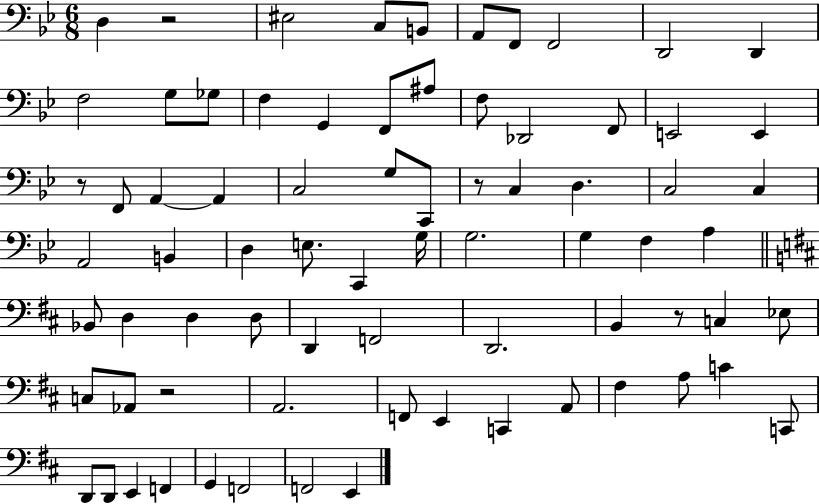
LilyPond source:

{
  \clef bass
  \numericTimeSignature
  \time 6/8
  \key bes \major
  d4 r2 | eis2 c8 b,8 | a,8 f,8 f,2 | d,2 d,4 | \break f2 g8 ges8 | f4 g,4 f,8 ais8 | f8 des,2 f,8 | e,2 e,4 | \break r8 f,8 a,4~ a,4 | c2 g8 c,8 | r8 c4 d4. | c2 c4 | \break a,2 b,4 | d4 e8. c,4 g16 | g2. | g4 f4 a4 | \break \bar "||" \break \key d \major bes,8 d4 d4 d8 | d,4 f,2 | d,2. | b,4 r8 c4 ees8 | \break c8 aes,8 r2 | a,2. | f,8 e,4 c,4 a,8 | fis4 a8 c'4 c,8 | \break d,8 d,8 e,4 f,4 | g,4 f,2 | f,2 e,4 | \bar "|."
}